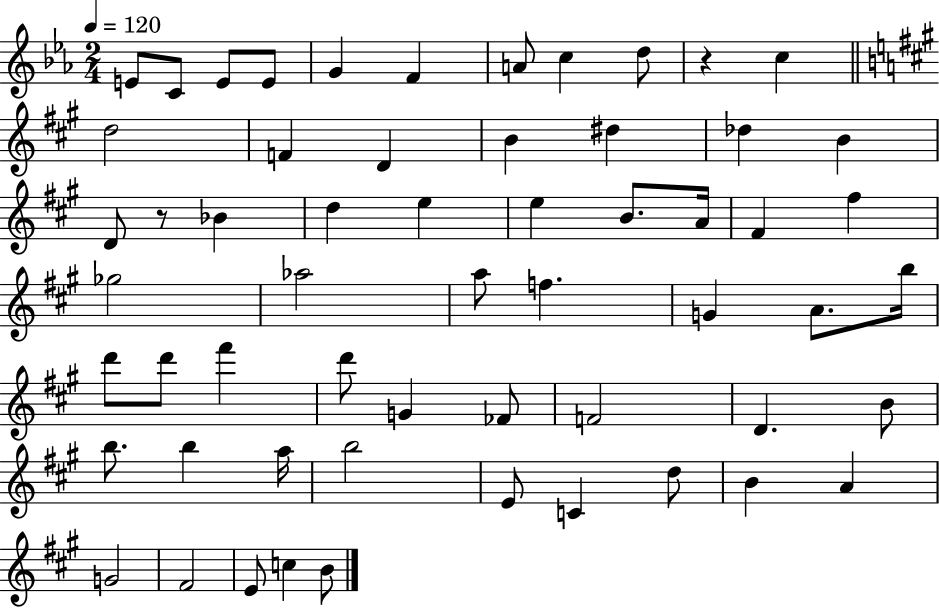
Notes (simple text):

E4/e C4/e E4/e E4/e G4/q F4/q A4/e C5/q D5/e R/q C5/q D5/h F4/q D4/q B4/q D#5/q Db5/q B4/q D4/e R/e Bb4/q D5/q E5/q E5/q B4/e. A4/s F#4/q F#5/q Gb5/h Ab5/h A5/e F5/q. G4/q A4/e. B5/s D6/e D6/e F#6/q D6/e G4/q Fb4/e F4/h D4/q. B4/e B5/e. B5/q A5/s B5/h E4/e C4/q D5/e B4/q A4/q G4/h F#4/h E4/e C5/q B4/e